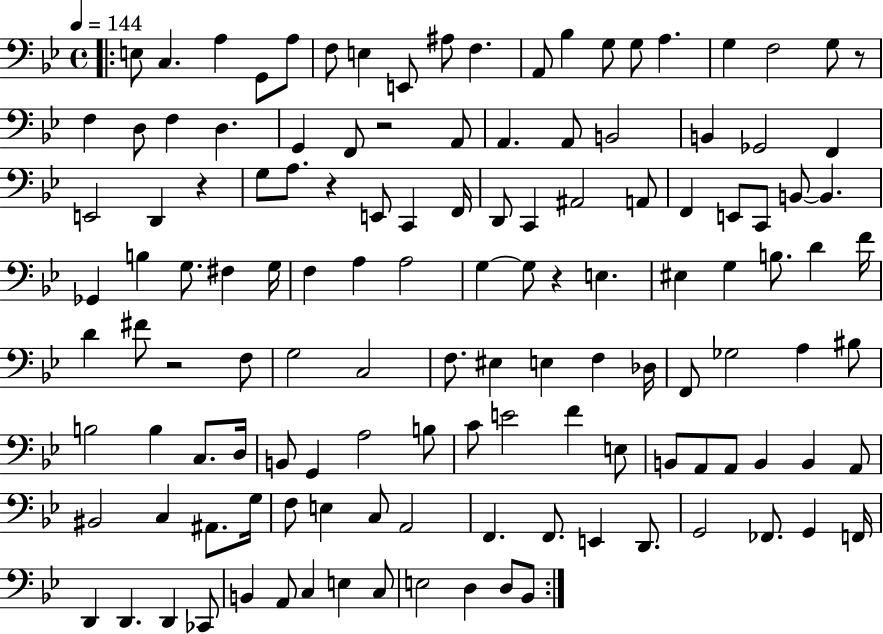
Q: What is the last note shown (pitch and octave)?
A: Bb2